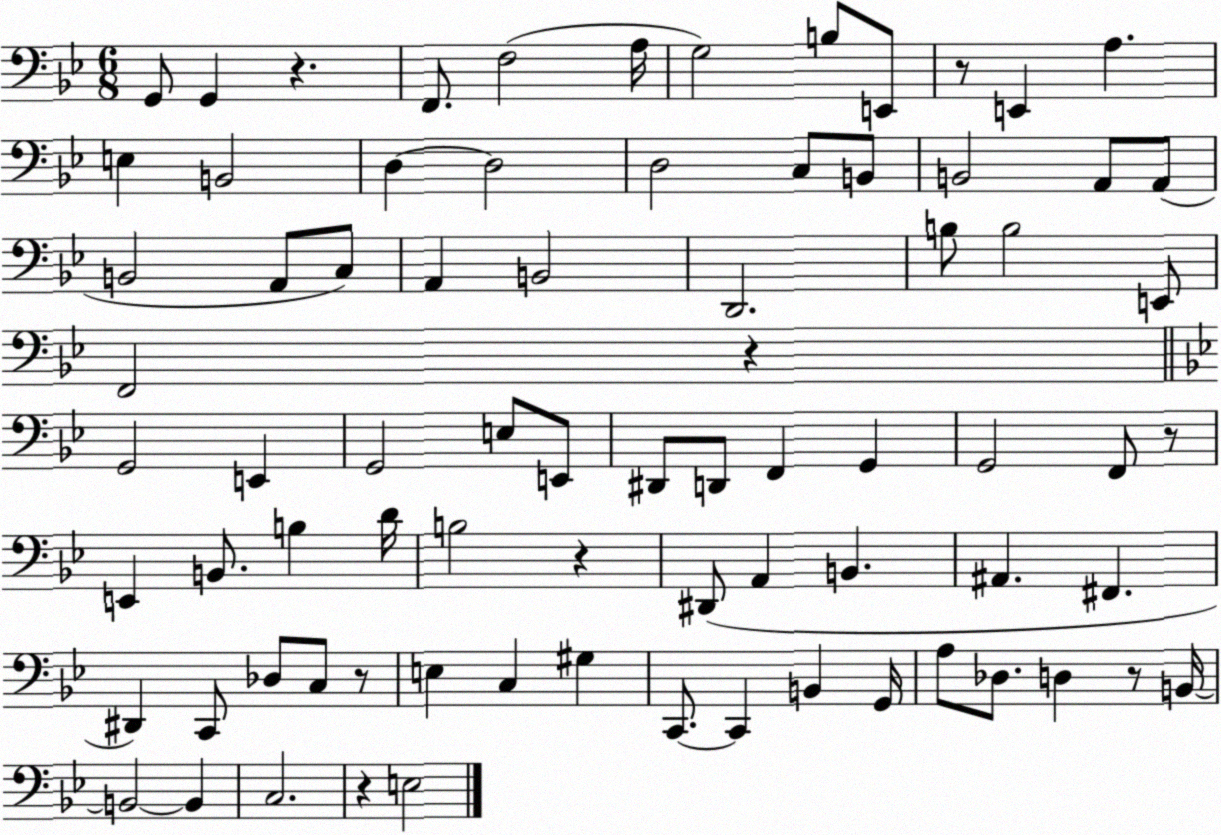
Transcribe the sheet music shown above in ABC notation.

X:1
T:
M:6/8
L:1/8
K:Bb clef=bass
G,, G,,2 z3 | F,,3/2 (F,4 A,/2 | G,4) =B, =E,, | z =E,,2 A,3 |
=E,2 =B,,4 | D,2- D,4 | D,4 C, =B,, | =B,,4 A,, (A,, |
=B,,4 A,, C,) | A,,2 =B,,4 | D,,6 | =B, =B,4 =E,, |
F,,4 z2 ||
K:Bb clef=bass
G,,4 =E,,2 | G,,4 =E, =E,, | ^D,, =D,, F,,2 G,,2 | G,,4 F,, z |
=E,,2 =B,,3/2 =B,2 D/2 | =B,4 z2 | (^D,, A,,2 =B,,3 | ^A,,3 ^F,,3 |
^D,,2) C,, _D, C, z | =E,2 C,2 ^G,2 | C,,3/2- C,,2 =B,,2 G,,/2 | A, _D,3/2 =D,2 z =B,,/2- |
=B,,4- =B,,2 | C,6 | z2 =E,4 |]